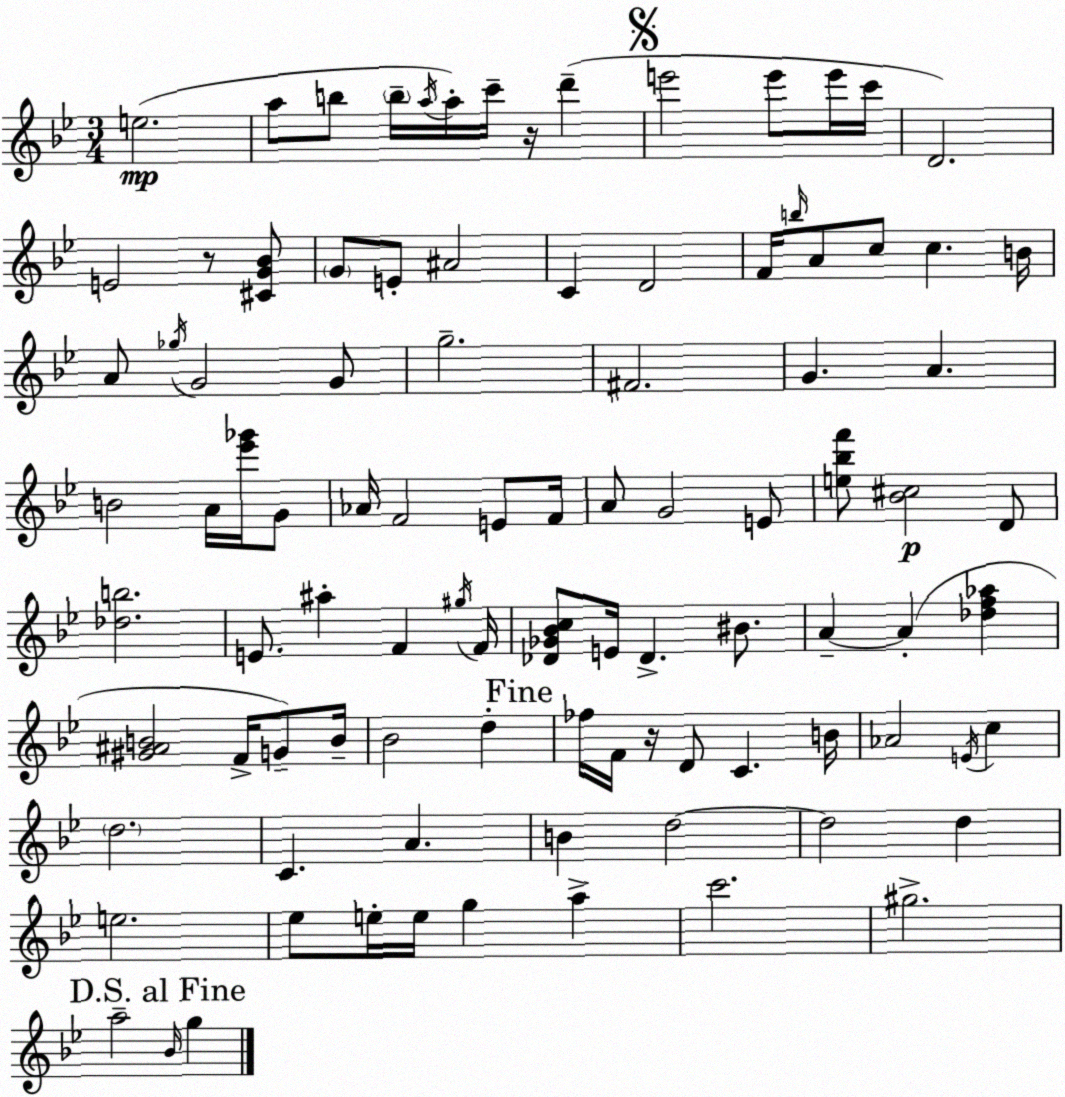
X:1
T:
M:3/4
L:1/8
K:Bb
(!mp!=e6 | a =b !tenuto!=b/2 {/a/2} .a/2) !tenuto!c'/2 z/2 (!tenuto!d'2 !segno!| =e'4 =e' =e'/2 c'/2 | D6) |
=E4 z [^CGB] | G .=E ^A4 | C2 D4 | F/2 {=b/2} A c c3 =B/2 |
A {/_g/2} =G4 =G | !tenuto!g6 | ^F6 | G3 A3 |
=B4 A/2 [e'_g']/2 =G | _A/2 F4 =E F/2 | A G4 =E | [=ebf'] !p![B^c]4 D |
[_d=b]6 | =E3/2 .^a2 F2 {/^g/2} F/2 | [_D_GBc] =E/2 !accent!_D3 ^B3/2 | !tenuto!A2- (.A2 [_df_a]2 |
[^G^A=B]4 !accent!F/2 !tenuto!=G) !tenuto!=B/2 | B4 .d2 "^Fine"| _f/2 =F/2 z/2 D C3 =B/2 | _A4 {/=E/2} c2 |
d6 | C3 A3 | =B2 d4- | d4 d2 |
=e6 | e .=e/2 =e/2 g2 !accent!a2 | c'6 | !accent!^g6 |
!tenuto!a4 {B/2} g2 "^D.S. al Fine"|]